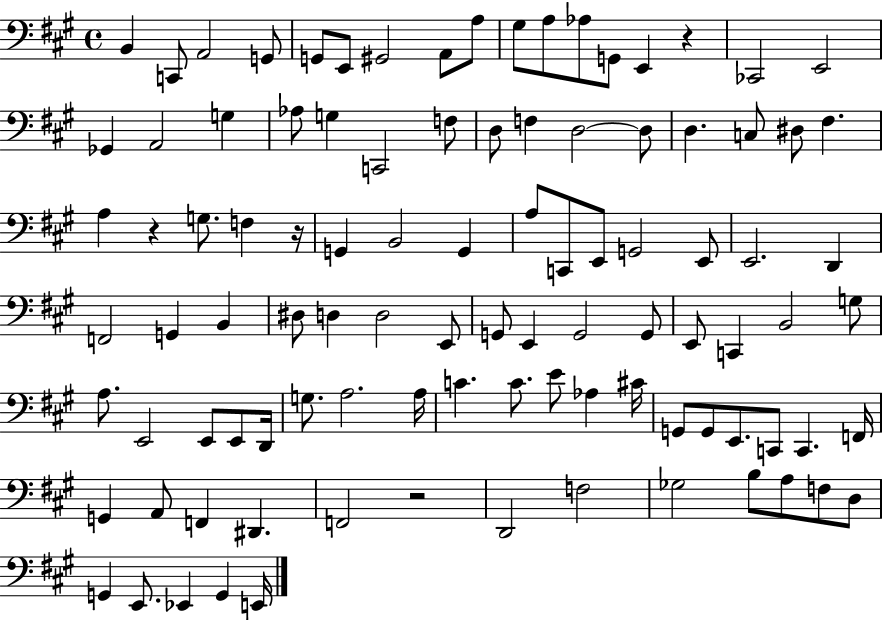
B2/q C2/e A2/h G2/e G2/e E2/e G#2/h A2/e A3/e G#3/e A3/e Ab3/e G2/e E2/q R/q Cb2/h E2/h Gb2/q A2/h G3/q Ab3/e G3/q C2/h F3/e D3/e F3/q D3/h D3/e D3/q. C3/e D#3/e F#3/q. A3/q R/q G3/e. F3/q R/s G2/q B2/h G2/q A3/e C2/e E2/e G2/h E2/e E2/h. D2/q F2/h G2/q B2/q D#3/e D3/q D3/h E2/e G2/e E2/q G2/h G2/e E2/e C2/q B2/h G3/e A3/e. E2/h E2/e E2/e D2/s G3/e. A3/h. A3/s C4/q. C4/e. E4/e Ab3/q C#4/s G2/e G2/e E2/e. C2/e C2/q. F2/s G2/q A2/e F2/q D#2/q. F2/h R/h D2/h F3/h Gb3/h B3/e A3/e F3/e D3/e G2/q E2/e. Eb2/q G2/q E2/s